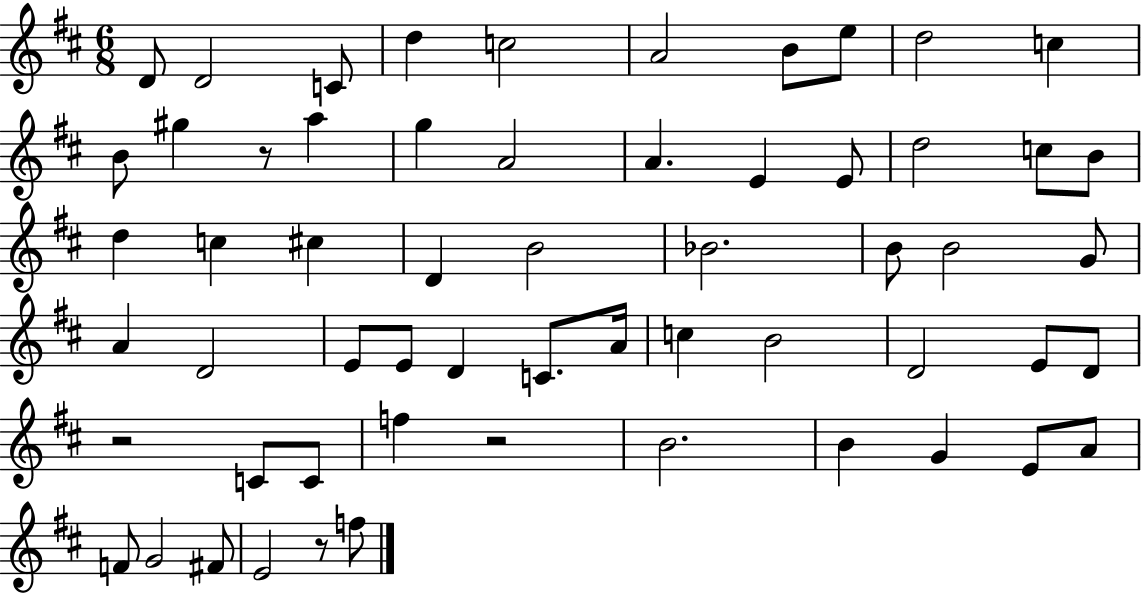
X:1
T:
M:6/8
L:1/8
K:D
D D4 =C | d2 =c4 | A4 B e | d4 =c2 |
B ^g2 z a2 | g2 A4 | A3 E2 E | d4 =c B |
d2 =c2 ^c2 | D2 B4 | _B6 | B B4 G |
A2 D4 | E E D2 =C3/2 A/2 | =c2 B4 | D4 E D |
z4 =C =C | =f2 z4 | B6 | B2 G2 E A |
=F G4 ^F | E4 z =f |]